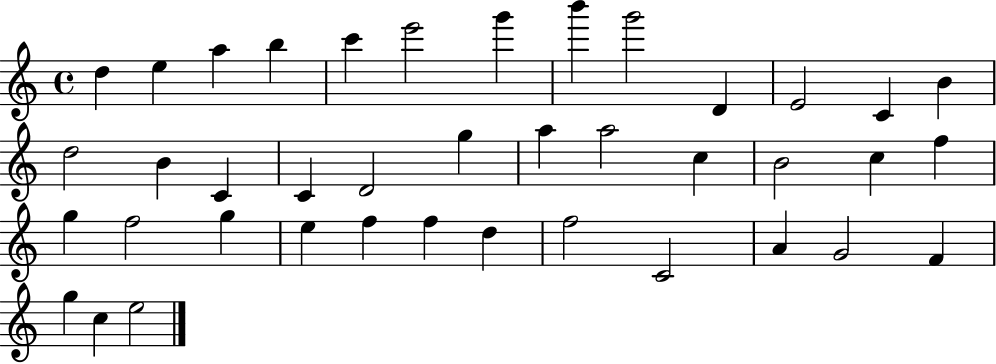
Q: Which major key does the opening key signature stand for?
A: C major